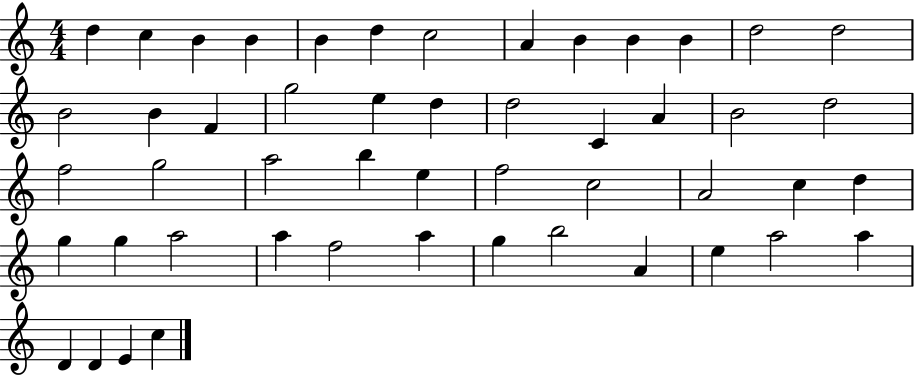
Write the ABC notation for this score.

X:1
T:
M:4/4
L:1/8
K:C
d2 c2 B2 B2 | B2 d2 c4 | A2 B2 B2 B2 | d4 d4 |
B4 B2 F2 | g4 e2 d2 | d4 C2 A2 | B4 d4 |
f4 g4 | a4 b2 e2 | f4 c4 | A4 c2 d2 |
g2 g2 a4 | a2 f4 a2 | g2 b4 A2 | e2 a4 a2 |
D2 D2 E2 c2 |]